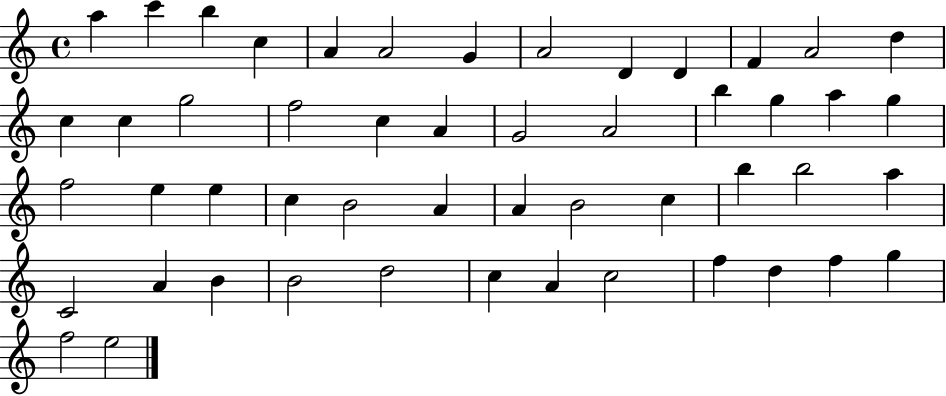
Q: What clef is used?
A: treble